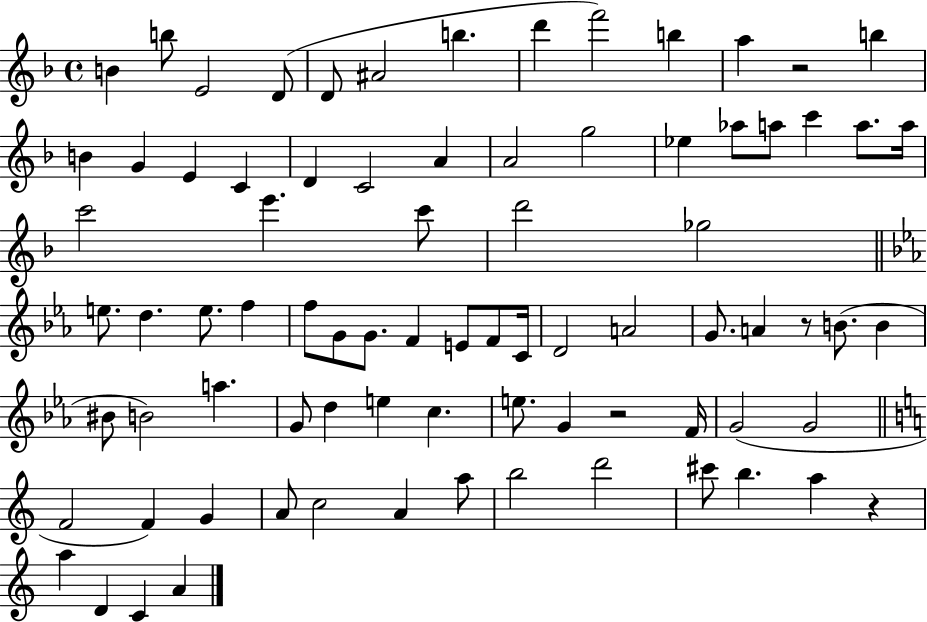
B4/q B5/e E4/h D4/e D4/e A#4/h B5/q. D6/q F6/h B5/q A5/q R/h B5/q B4/q G4/q E4/q C4/q D4/q C4/h A4/q A4/h G5/h Eb5/q Ab5/e A5/e C6/q A5/e. A5/s C6/h E6/q. C6/e D6/h Gb5/h E5/e. D5/q. E5/e. F5/q F5/e G4/e G4/e. F4/q E4/e F4/e C4/s D4/h A4/h G4/e. A4/q R/e B4/e. B4/q B#4/e B4/h A5/q. G4/e D5/q E5/q C5/q. E5/e. G4/q R/h F4/s G4/h G4/h F4/h F4/q G4/q A4/e C5/h A4/q A5/e B5/h D6/h C#6/e B5/q. A5/q R/q A5/q D4/q C4/q A4/q